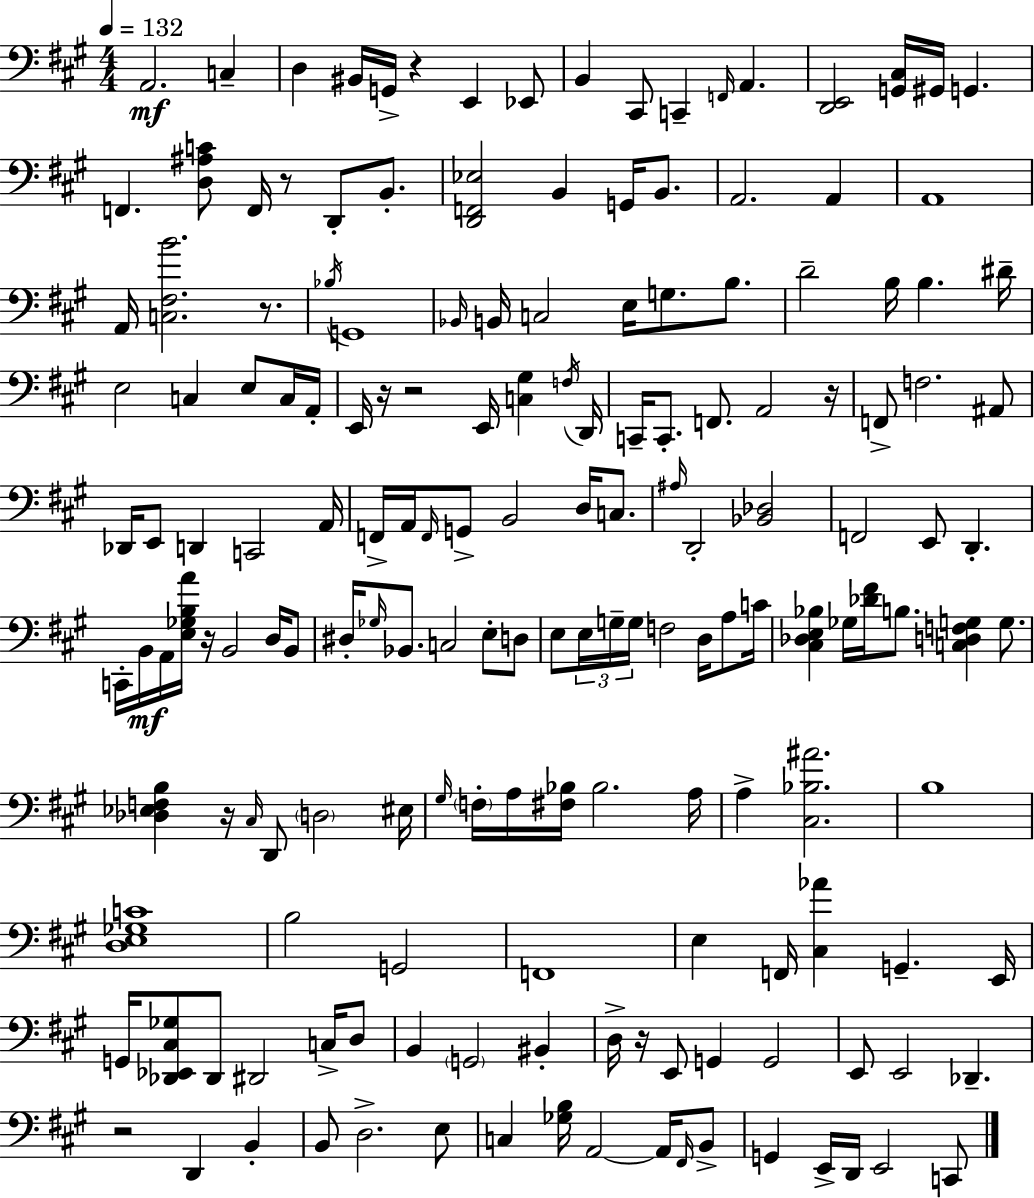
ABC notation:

X:1
T:
M:4/4
L:1/8
Q:1/4=132
K:A clef=bass
!mf!A,,6 !tenuto!=C,2 | D,2 ^B,,/2 !accent!=G,,/2 z2 E,,2 _E,, | B,,2 C,, !tenuto!=C,,2 {=F,,/2} A,,3 | [D,,E,,]4 [=G,,C,]/2 ^G,,/2 =G,,3 |
=F,,3 [D,^A,=C] =F,,/2 z .D,, .B,,3/2 | [D,,=F,,_E,]4 B,,2 =G,,/2 B,,3/2 | A,,6 A,,2 | A,,8 |
A,,/2 [=C,F,B]6 z3/2 | {/_B,/2} =G,,8 | {_B,,/2} =B,,/2 =C,4 E,/2 =G,3/2 =B,3/2 | !tenuto!D4 B,/2 B,3 !tenuto!^D/2 |
E,4 =C,2 E, =C,/2 .A,,/2 | E,,/2 z/2 z4 E,,/2 [=C,G,]2 {/=F,/2} D,,/2 | !tenuto!=C,,/2 .=C,,3/2 =F,,3/2 A,,4 z/2 | !accent!=F,, =F,6 ^A,, |
_D,,/2 E,, =D,,2 =C,,4 A,,/2 | !accent!=F,,/2 A,,/2 {=F,,/2} !accent!=G,, B,,4 D,/2 =C,3/2 | {^A,/2} .D,,4 [_B,,_D,]4 | =F,,4 E,, .D,,3 |
.=C,,/2 !mf!B,,/2 A,,/2 [E,_G,B,A]/2 z/2 B,,4 D,/2 B,, | .^D,/2 {_G,/2} _B,,3/2 =C,4 .E, =D, | E, (3E,/2 !tenuto!=G,/2 =G,/2 =F,4 D,/2 A, =C/2 | [C,_D,E,_B,]2 _G,/2 [_DF]/2 =B,3/2 [=C,=D,=F,=G,]2 =G,3/2 |
[_D,_E,=F,B,]2 z/2 {C,/2} =D,, =D,4 ^E,/2 | {G,/2} .=F,/2 A,/2 [^F,_B,]/2 _B,6 A,/2 | !accent!A,2 [C,_B,^A]6 | B,8 |
[D,E,_G,=C]8 | B,4 =G,,4 | =F,,8 | E,2 =F,,/2 [C,_A]2 !tenuto!=G,,3 E,,/2 |
=G,,/2 [_D,,_E,,C,_G,] _D,, ^D,,4 !accent!=C,/2 =D, | B,,2 =G,,4 .^B,,2 | !accent!D,/2 z/2 E,, =G,,2 =G,,4 | E,, E,,4 !tenuto!_D,,3 |
z4 D,,2 .B,,2 | B,, !accent!D,6 E, | =C,2 [_G,B,]/2 A,,4- A,,/2 {F,,/2} !accent!B,, | =G,,2 !accent!E,,/2 D,,/2 E,,4 =C,, |]